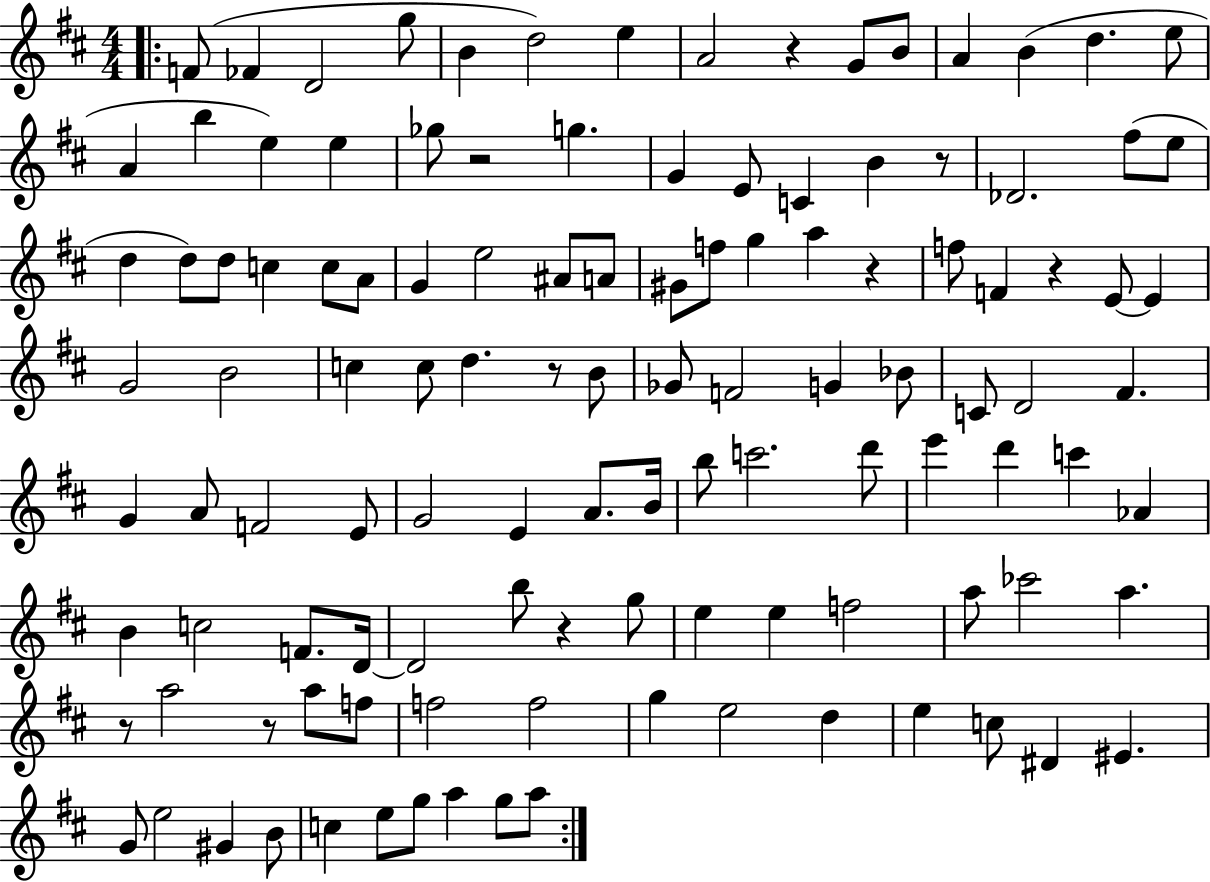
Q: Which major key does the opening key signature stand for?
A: D major